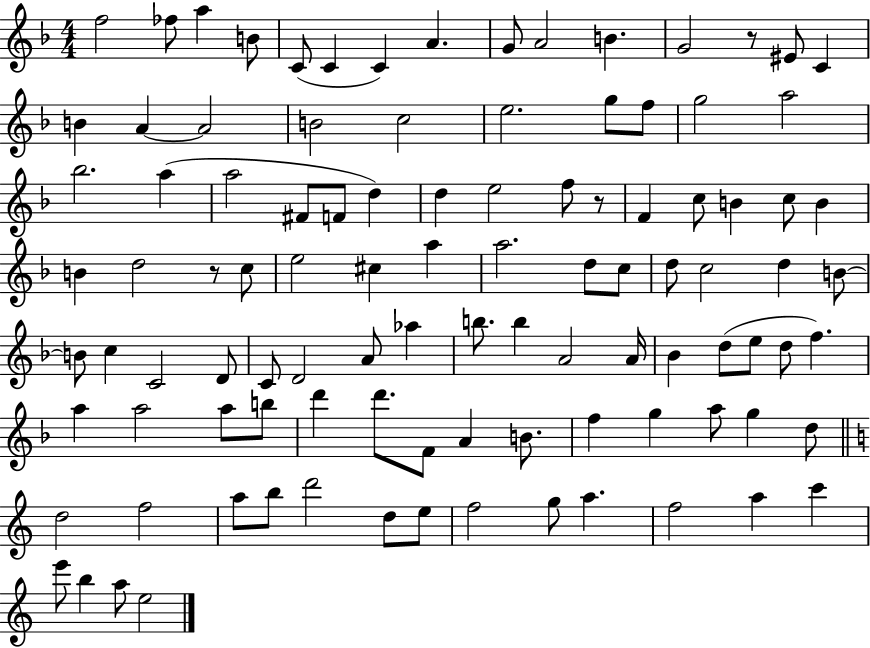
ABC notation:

X:1
T:
M:4/4
L:1/8
K:F
f4 _f a2 =B | (C C2 C2) A3 | G A4 =B3 | G4 z ^E C2 |
=B2 A2- A4 | =B4 c4 | e6 g f | g4 a4 |
b6 (a2 | a4 ^F =F d2) | d2 e4 f z | F2 c =B2 c =B2 |
=B2 d4 z c | e4 ^c2 a2 | a6 d c | d c4 d2 =B- |
=B c2 C4 D | C D4 A _a2 | =b3/2 =b2 A4 A/2 | B2 (d e d f3) |
a2 a4 a =b | d'2 d'3/2 F A2 =B3/2 | f2 g2 a g2 d ||
K:Am
d4 f4 | a b d'4 d e | f4 g a3 | f4 a2 c'2 |
e' b2 a e4 |]